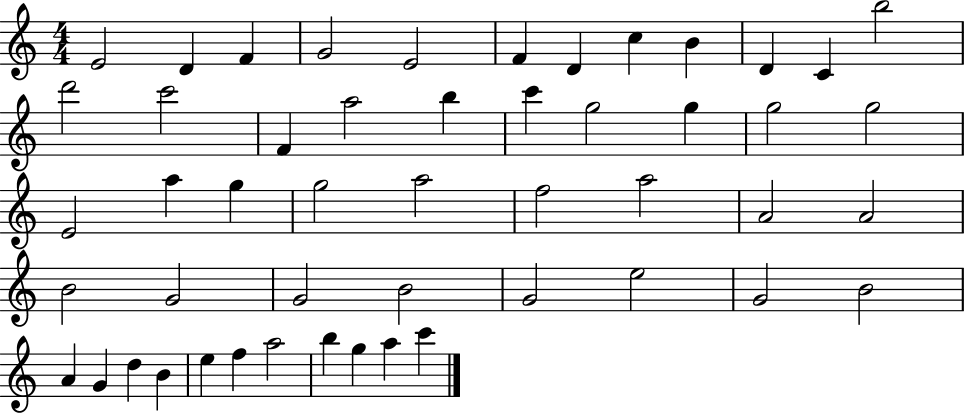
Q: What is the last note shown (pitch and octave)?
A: C6